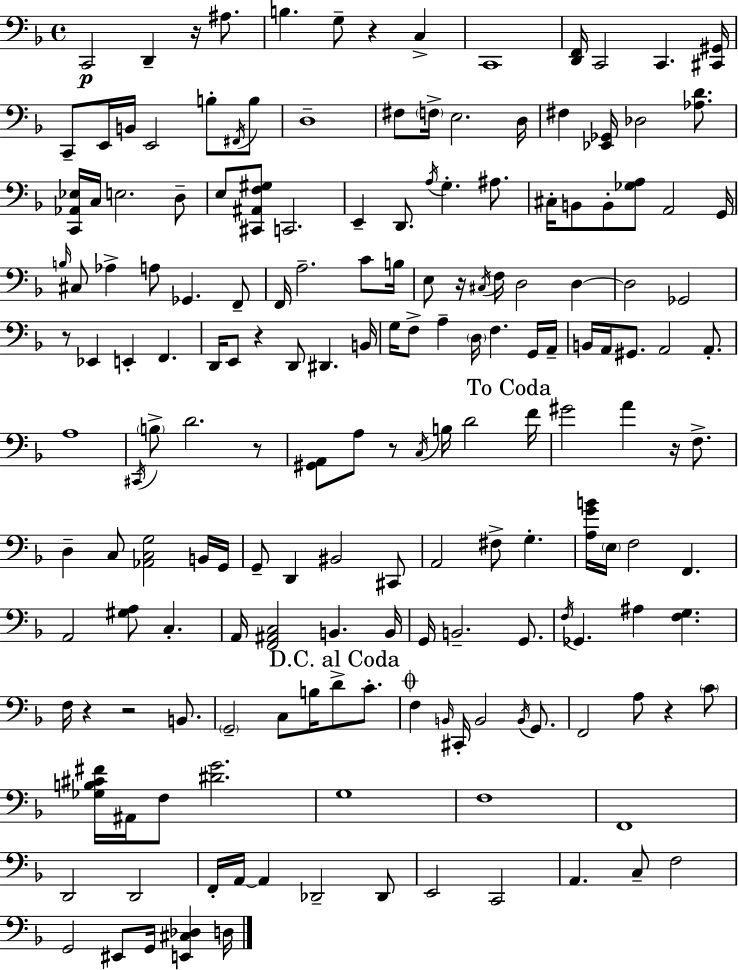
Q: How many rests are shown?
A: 11